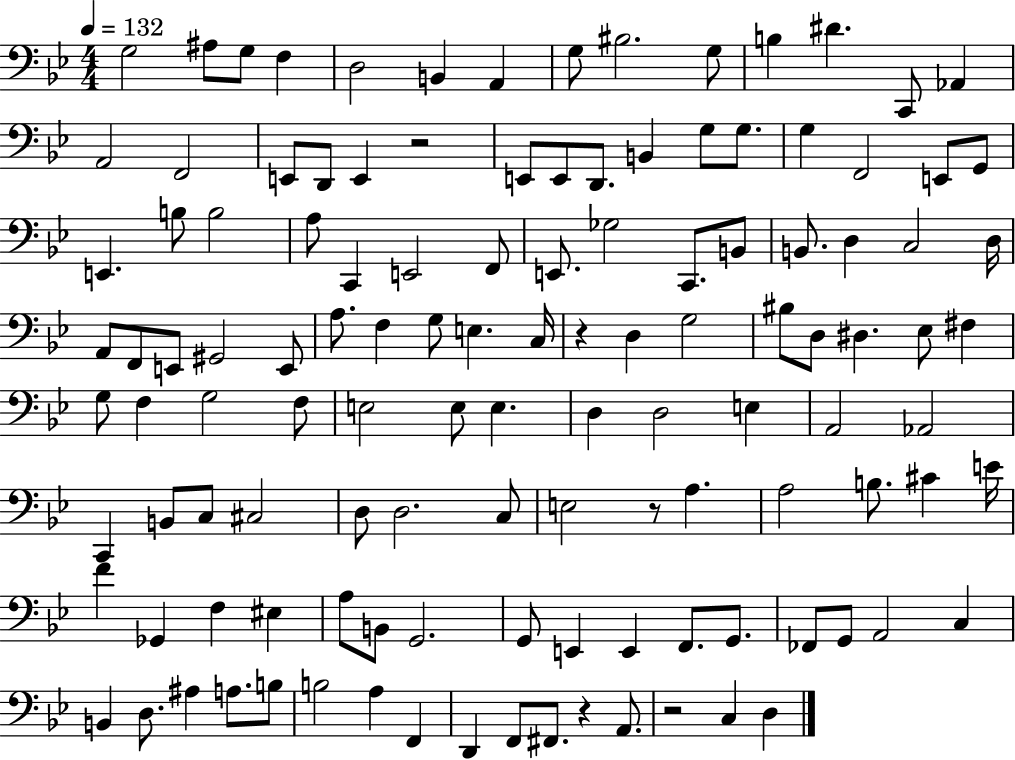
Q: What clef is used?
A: bass